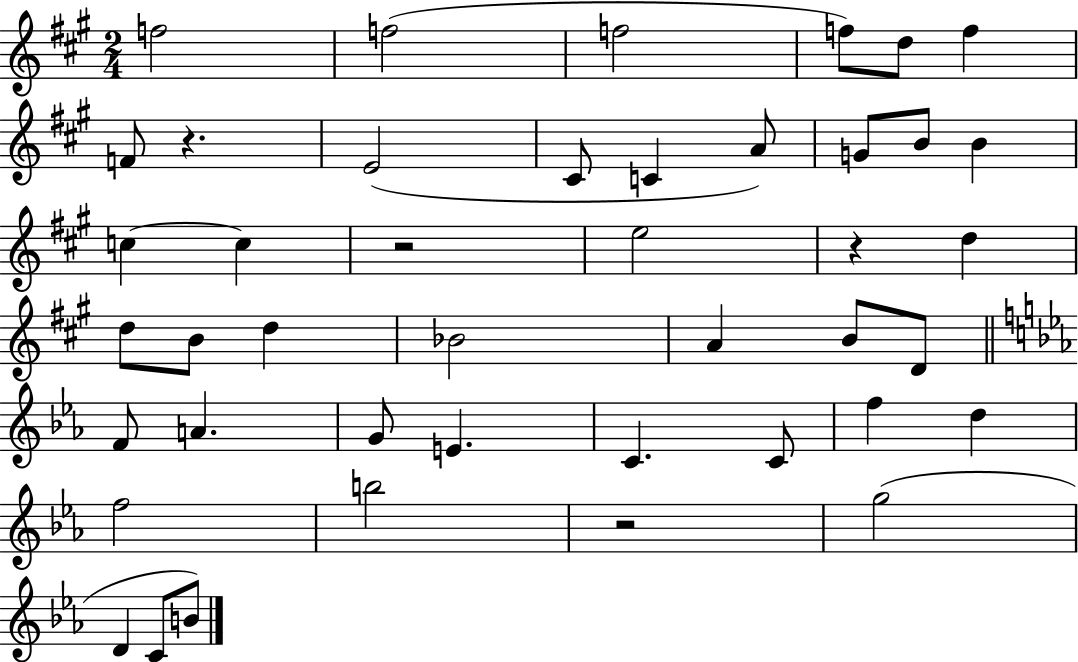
X:1
T:
M:2/4
L:1/8
K:A
=f4 | (=f4 | =f4 | =f) d =f2 |
=F z3 | (E4 | C =C2 A) | =G B B2 |
=c2- =c2 | z4 | e4 | z2 d2 |
d B d2 | _B4 | A2 B D ||
K:Eb
F =A3 | G =E3 | C3 C | f2 d2 |
f4 | =b4 | z4 | (g4 |
D2 C =B) |]